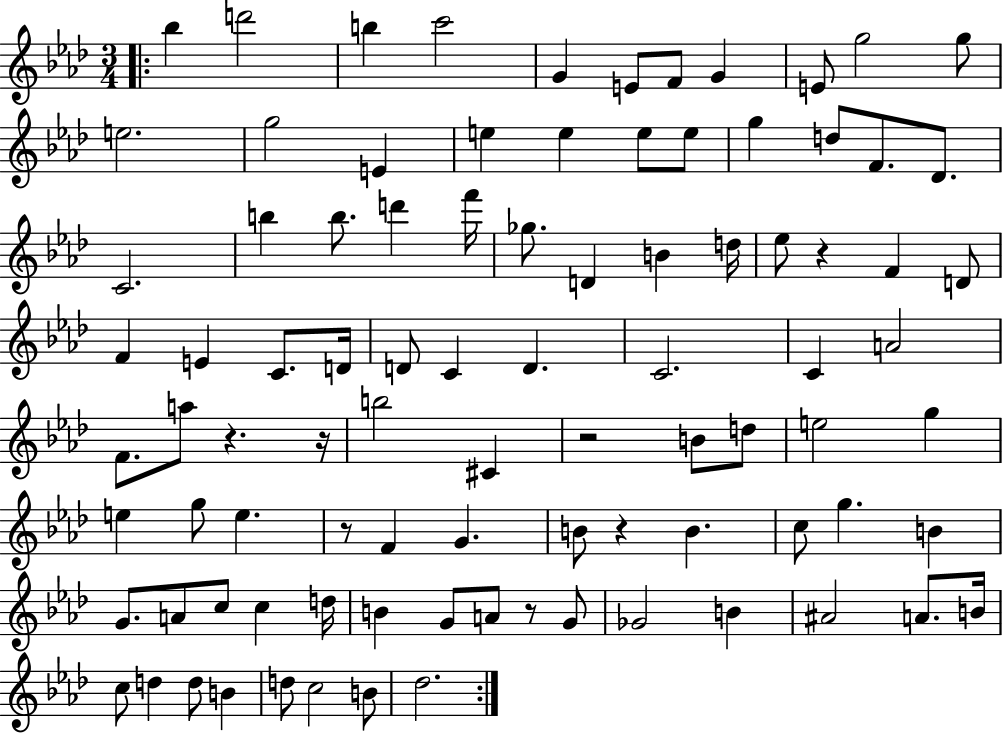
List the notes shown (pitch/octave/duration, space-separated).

Bb5/q D6/h B5/q C6/h G4/q E4/e F4/e G4/q E4/e G5/h G5/e E5/h. G5/h E4/q E5/q E5/q E5/e E5/e G5/q D5/e F4/e. Db4/e. C4/h. B5/q B5/e. D6/q F6/s Gb5/e. D4/q B4/q D5/s Eb5/e R/q F4/q D4/e F4/q E4/q C4/e. D4/s D4/e C4/q D4/q. C4/h. C4/q A4/h F4/e. A5/e R/q. R/s B5/h C#4/q R/h B4/e D5/e E5/h G5/q E5/q G5/e E5/q. R/e F4/q G4/q. B4/e R/q B4/q. C5/e G5/q. B4/q G4/e. A4/e C5/e C5/q D5/s B4/q G4/e A4/e R/e G4/e Gb4/h B4/q A#4/h A4/e. B4/s C5/e D5/q D5/e B4/q D5/e C5/h B4/e Db5/h.